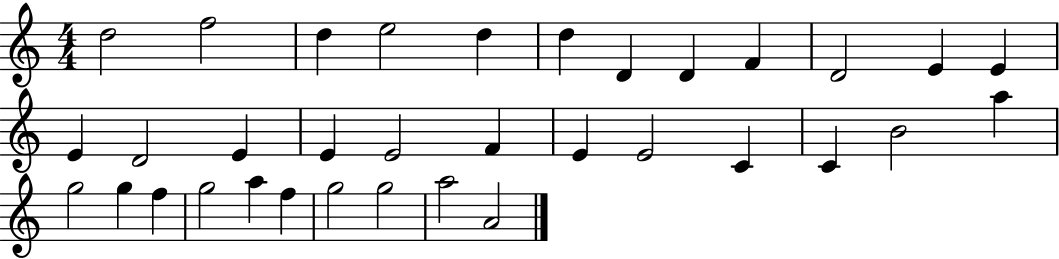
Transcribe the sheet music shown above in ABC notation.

X:1
T:
M:4/4
L:1/8
K:C
d4 f4 | d2 e4 d2 | d2 D2 D2 F2 | D4 E2 E2 |
E2 D4 E2 | E2 E4 F2 | E2 E4 C2 | C2 B4 a2 |
g4 g2 f2 | g4 a2 f2 | g4 g4 | a4 A4 |]